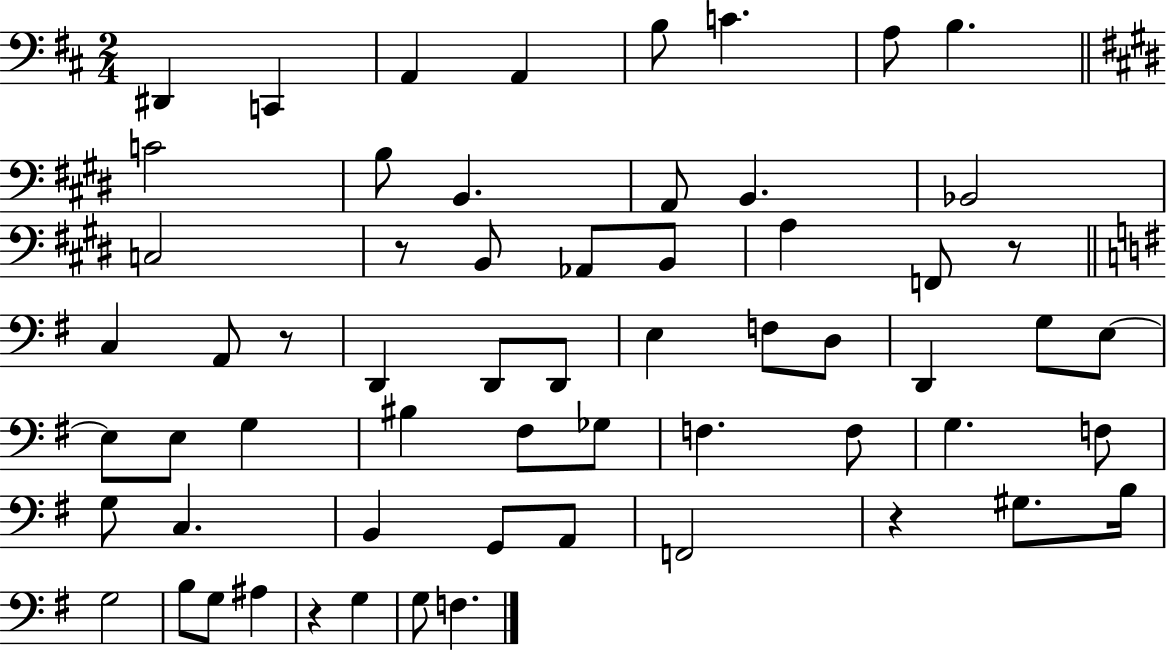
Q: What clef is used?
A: bass